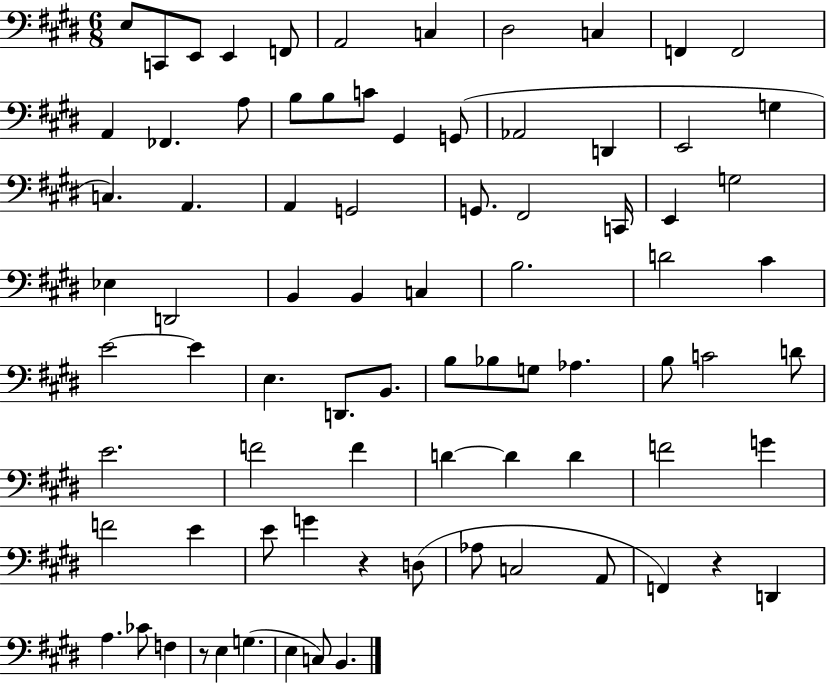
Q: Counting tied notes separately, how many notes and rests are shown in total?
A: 81